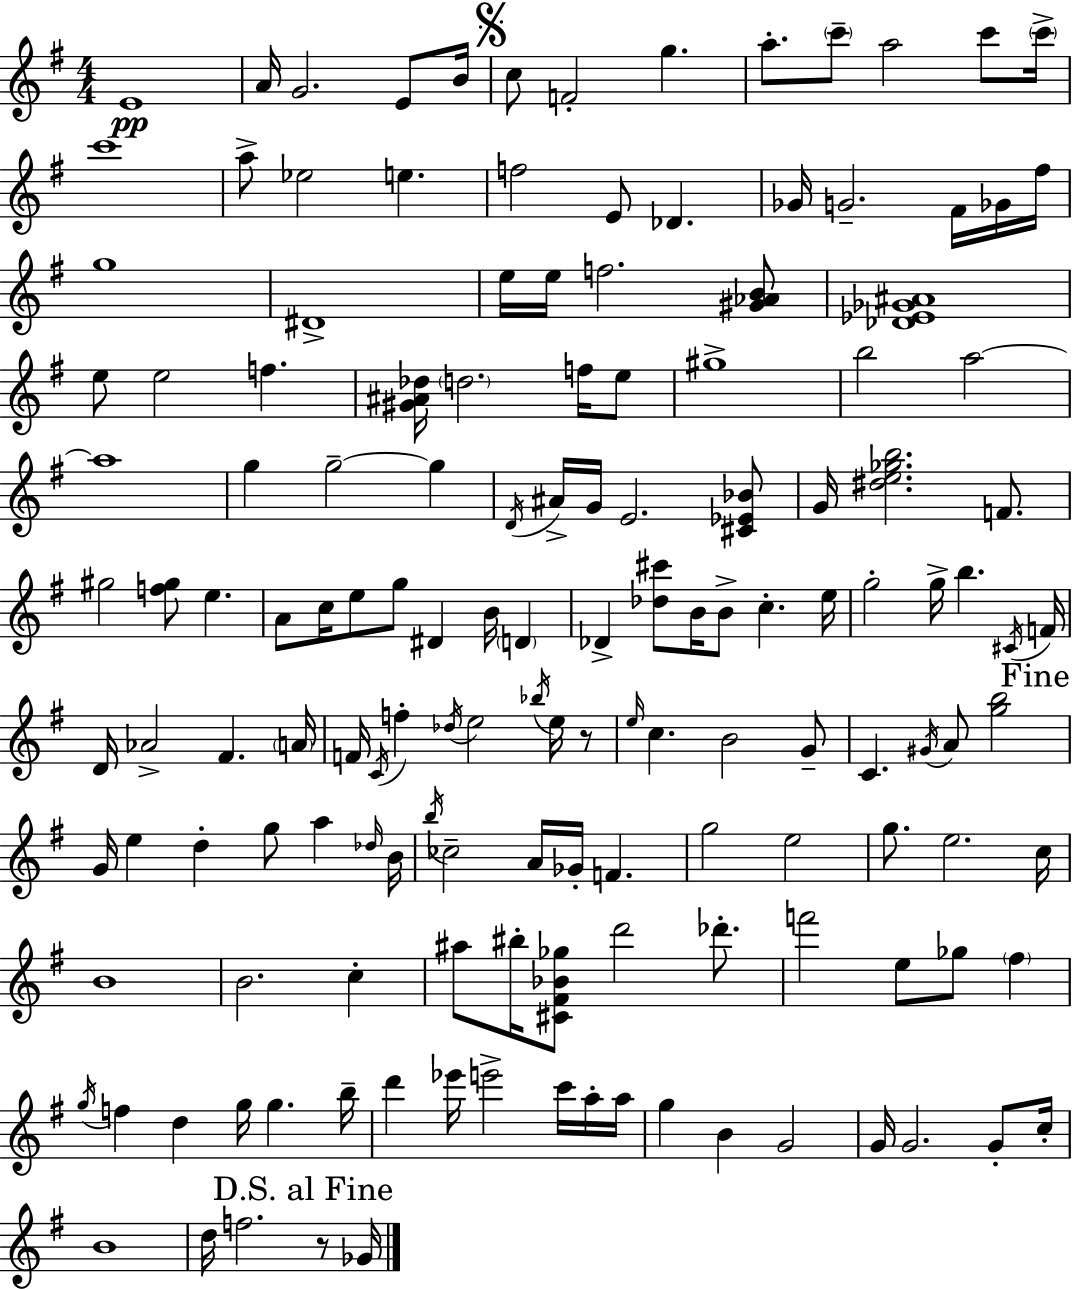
E4/w A4/s G4/h. E4/e B4/s C5/e F4/h G5/q. A5/e. C6/e A5/h C6/e C6/s C6/w A5/e Eb5/h E5/q. F5/h E4/e Db4/q. Gb4/s G4/h. F#4/s Gb4/s F#5/s G5/w D#4/w E5/s E5/s F5/h. [G#4,Ab4,B4]/e [Db4,Eb4,Gb4,A#4]/w E5/e E5/h F5/q. [G#4,A#4,Db5]/s D5/h. F5/s E5/e G#5/w B5/h A5/h A5/w G5/q G5/h G5/q {D4/s} A#4/s G4/s E4/h. [C#4,Eb4,Bb4]/e G4/s [D#5,E5,Gb5,B5]/h. F4/e. G#5/h [F5,G#5]/e E5/q. A4/e C5/s E5/e G5/e D#4/q B4/s D4/q Db4/q [Db5,C#6]/e B4/s B4/e C5/q. E5/s G5/h G5/s B5/q. {C#4/s} F4/s D4/s Ab4/h F#4/q. A4/s F4/s {C4/s} F5/q {Db5/s} E5/h {Bb5/s} E5/s R/e {E5/s} C5/q. B4/h G4/e C4/q. {G#4/s} A4/e [G5,B5]/h G4/s E5/q D5/q G5/e A5/q {Db5/s} B4/s {B5/s} Cb5/h A4/s Gb4/s F4/q. G5/h E5/h G5/e. E5/h. C5/s B4/w B4/h. C5/q A#5/e B#5/s [C#4,F#4,Bb4,Gb5]/e D6/h Db6/e. F6/h E5/e Gb5/e F#5/q {G5/s} F5/q D5/q G5/s G5/q. B5/s D6/q Eb6/s E6/h C6/s A5/s A5/s G5/q B4/q G4/h G4/s G4/h. G4/e C5/s B4/w D5/s F5/h. R/e Gb4/s